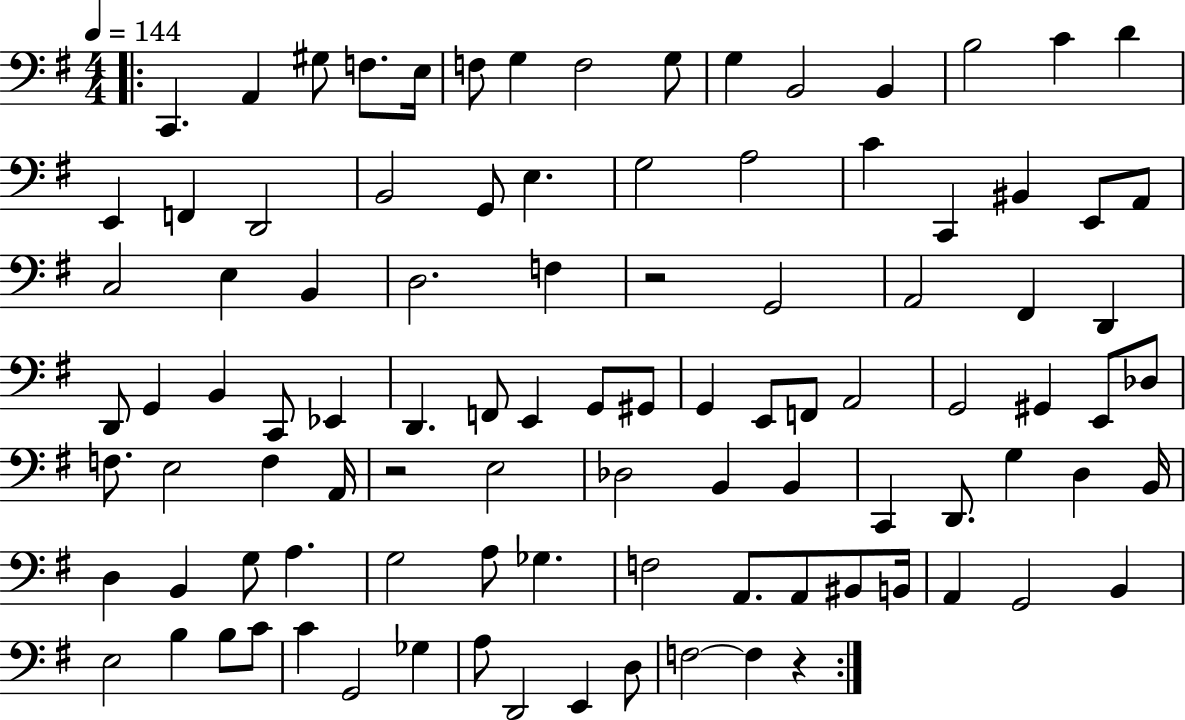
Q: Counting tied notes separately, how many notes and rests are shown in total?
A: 99